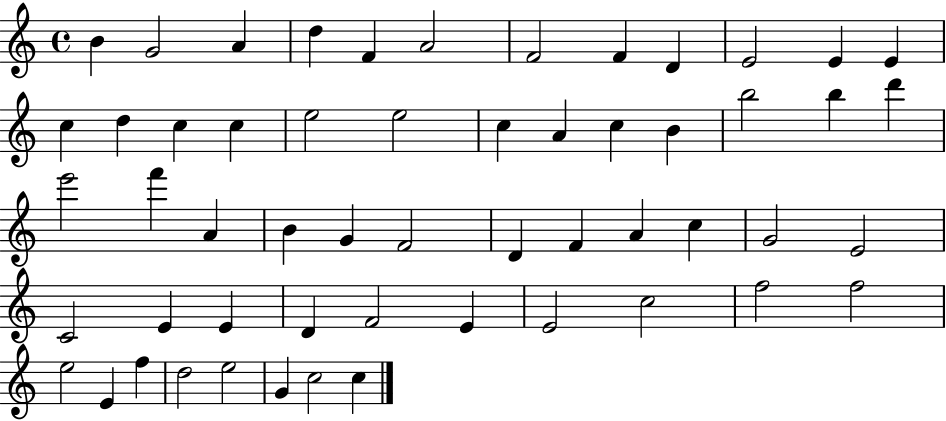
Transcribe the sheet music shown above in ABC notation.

X:1
T:
M:C
L:1/8
K:C
B2 G4 A2 | d2 F2 A4 | F4 F2 D2 | E4 E2 E2 |
c2 d2 c2 c2 | e4 e4 | c2 A2 c2 B2 | b4 b2 d'2 |
e'4 f'2 A2 | B2 G2 F4 | D2 F2 A2 c2 | G4 E4 |
C4 E2 E2 | D2 F4 E2 | E4 c4 | f4 f4 |
e4 E2 f2 | d4 e4 | G2 c4 c2 |]